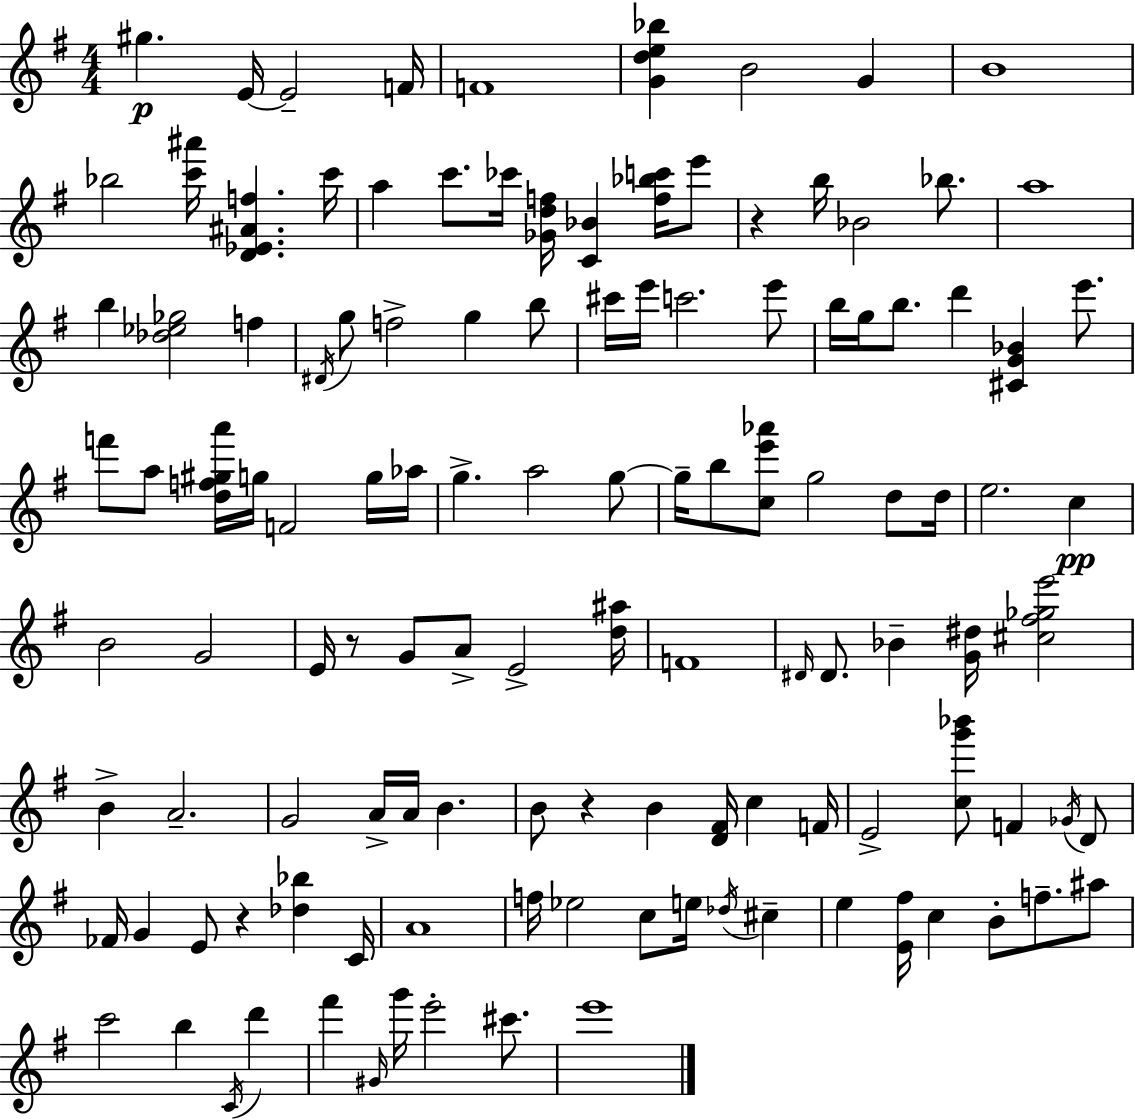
X:1
T:
M:4/4
L:1/8
K:Em
!p!^g3 E/2- !tenuto!E4 =F/2 | =F8 | [Gde_b]2 =B4 G2 | B8 |
_b4 [c'^a']/2 [D_E^A=f]3 c'/2 | a2 c'3/2 _c'/2 [_Gd=f]/2 [=C_B]2 [=f_b=c']/2 e' | z2 b/2 _B4 _b3/2 | a8 |
b2 [_d_e_g]4 =f2 | {/^D/2} g !accent!=f4 g2 b | ^c'/2 e'/2 =c'6 e' | b/2 g/2 b3/2 d'2 [^CG_B]2 e'3/2 |
=f' a [d=f^ga']/2 =g/2 =F4 =g/2 _a/2 | !accent!g3 a4 g- | !tenuto!g/2 b [ce'_a'] g4 d d/2 | e6 !pp!c2 |
B4 G4 | E/2 z G !accent!A !accent!E4 [d^a]/2 | =F8 | {^D/2} ^D3/2 !tenuto!_B2 [G^d]/2 [^cf_ge']4 |
!accent!B2 !tenuto!A6 | G4 !accent!A/2 A/2 B3 | B z2 B2 [DF]/2 c2 =F/2 | !accent!E4 [cg'_b'] =F2 {/_G/2} D |
_F/2 G2 E z2 [_d_b]2 C/2 | A8 | =f/2 _e4 c =e/2 {/_d/2} !tenuto!^c2 | e2 [Ef]/2 c2 .B !tenuto!=f3/2 ^a |
c'4 b2 {/C/2} d'2 | f'2 {^G/2} =g'/2 .e'4 ^c'3/2 | e'8 |]